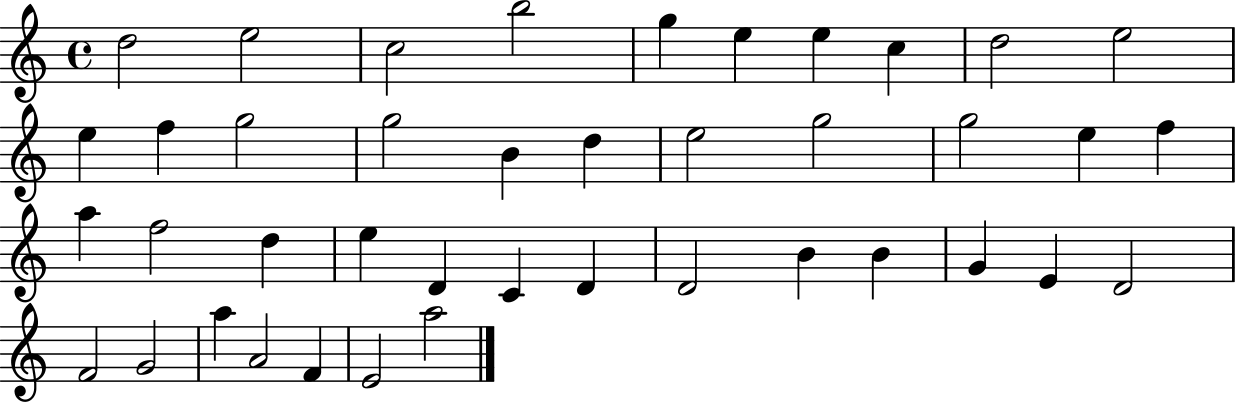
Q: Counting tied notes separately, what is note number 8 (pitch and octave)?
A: C5